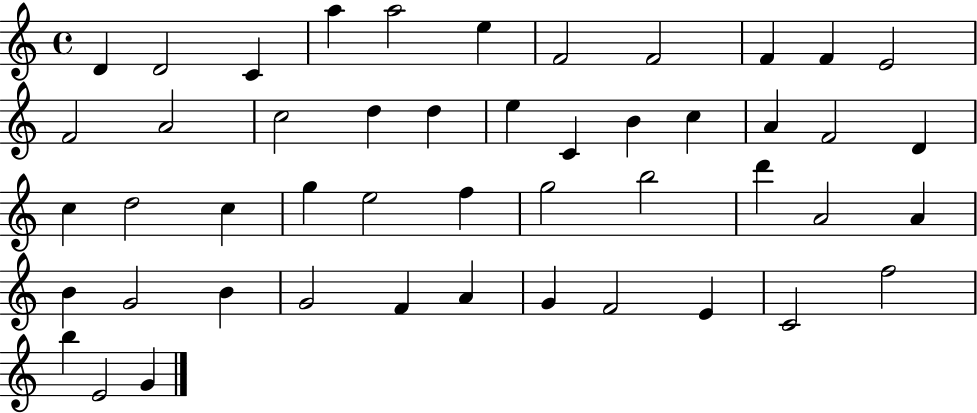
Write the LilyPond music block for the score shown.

{
  \clef treble
  \time 4/4
  \defaultTimeSignature
  \key c \major
  d'4 d'2 c'4 | a''4 a''2 e''4 | f'2 f'2 | f'4 f'4 e'2 | \break f'2 a'2 | c''2 d''4 d''4 | e''4 c'4 b'4 c''4 | a'4 f'2 d'4 | \break c''4 d''2 c''4 | g''4 e''2 f''4 | g''2 b''2 | d'''4 a'2 a'4 | \break b'4 g'2 b'4 | g'2 f'4 a'4 | g'4 f'2 e'4 | c'2 f''2 | \break b''4 e'2 g'4 | \bar "|."
}